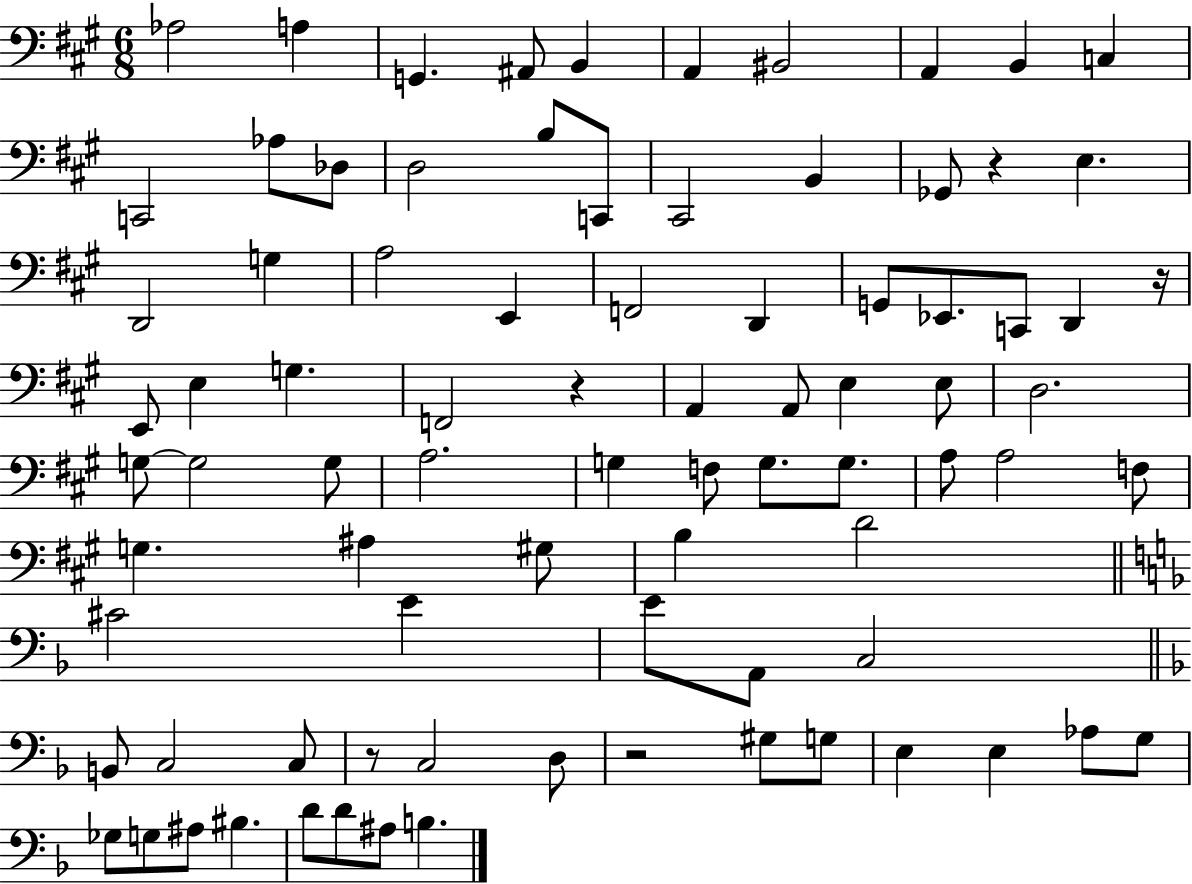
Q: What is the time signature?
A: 6/8